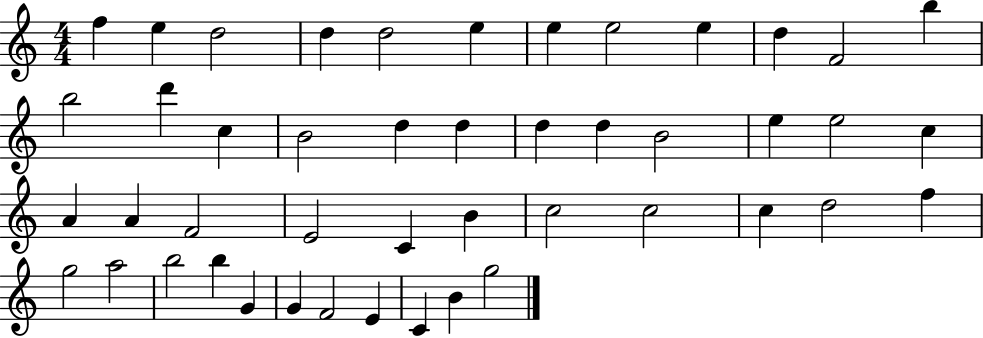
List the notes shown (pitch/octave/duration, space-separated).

F5/q E5/q D5/h D5/q D5/h E5/q E5/q E5/h E5/q D5/q F4/h B5/q B5/h D6/q C5/q B4/h D5/q D5/q D5/q D5/q B4/h E5/q E5/h C5/q A4/q A4/q F4/h E4/h C4/q B4/q C5/h C5/h C5/q D5/h F5/q G5/h A5/h B5/h B5/q G4/q G4/q F4/h E4/q C4/q B4/q G5/h